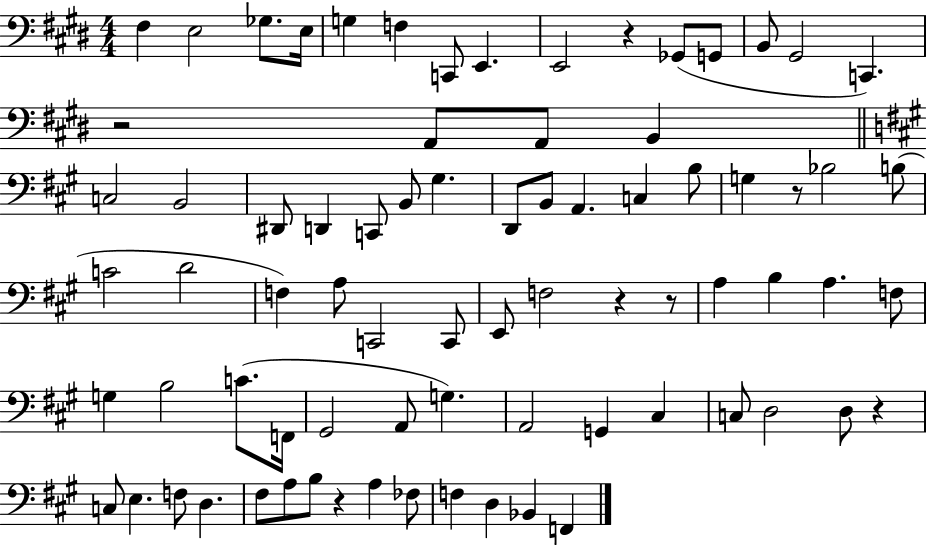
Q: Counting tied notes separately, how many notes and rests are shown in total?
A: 77